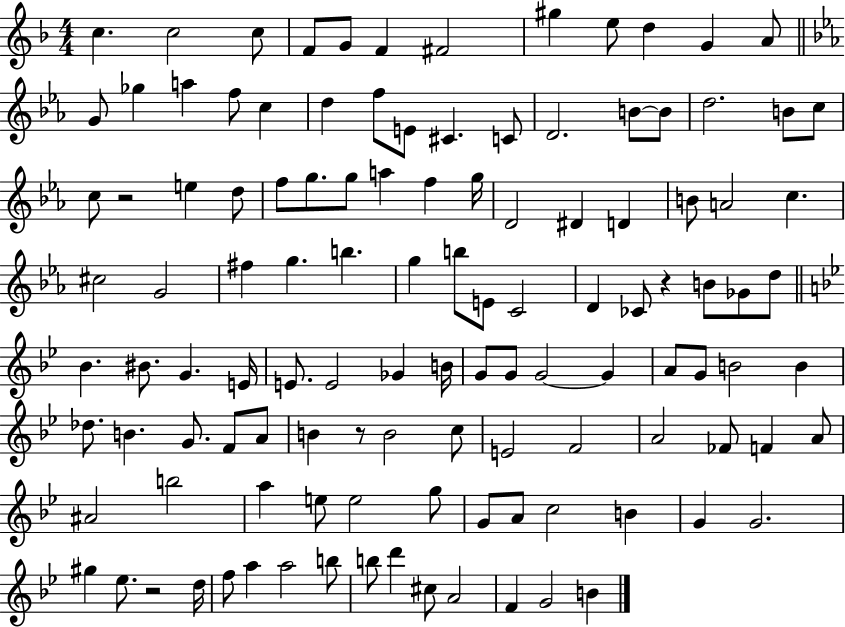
X:1
T:
M:4/4
L:1/8
K:F
c3 c4 c | F G F2 ^F4 | ^g2 e d2 =G2 A ||
K:Eb
G _g2 =a2 f c2 | d2 f =E ^C3 =C | D6 =B- =B | d6 =B c |
c z4 =e2 d | f g3/2 g =a2 f2 g/2 | D4 ^D2 =D2 | =B =A4 c3 |
^c4 G4 | ^f2 g3 =b3 | g2 =b =E C4 | D2 _C z2 =B _G d ||
K:Bb
B3 ^B3/2 G3 =E/2 | =E3/2 =E4 _G2 =B/2 | G G G4- G2 | A G =B4 =B2 |
_d3/2 =B3 G3/2 F A | =B2 z =B4 c | =E4 F4 | A4 _F =F2 A |
^A4 =b4 | a2 =e =e4 g | G A c4 =B2 | G2 G6 |
^g2 e3/2 z4 d/2 | f a2 a4 =b | =b d'2 ^c A4 | F2 G4 =B2 |]